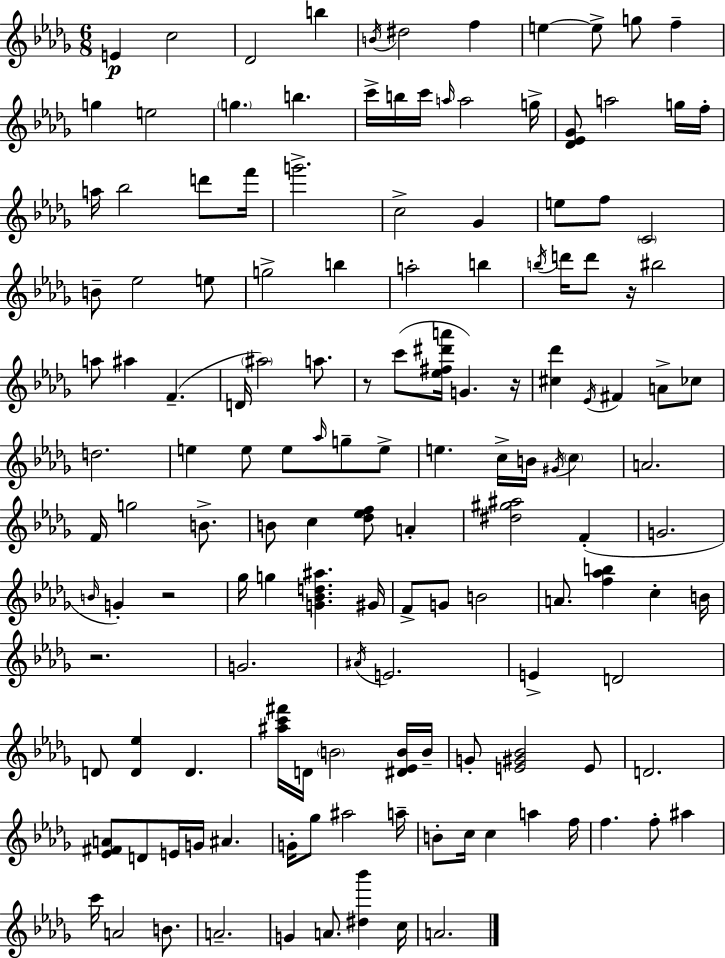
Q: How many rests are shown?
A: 5